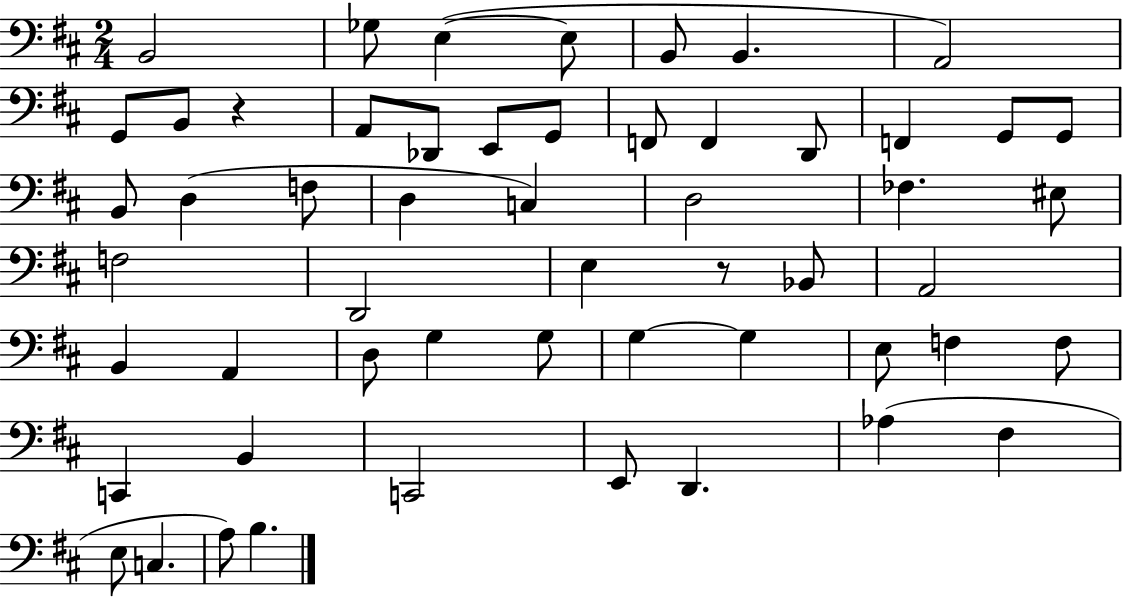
B2/h Gb3/e E3/q E3/e B2/e B2/q. A2/h G2/e B2/e R/q A2/e Db2/e E2/e G2/e F2/e F2/q D2/e F2/q G2/e G2/e B2/e D3/q F3/e D3/q C3/q D3/h Fb3/q. E#3/e F3/h D2/h E3/q R/e Bb2/e A2/h B2/q A2/q D3/e G3/q G3/e G3/q G3/q E3/e F3/q F3/e C2/q B2/q C2/h E2/e D2/q. Ab3/q F#3/q E3/e C3/q. A3/e B3/q.